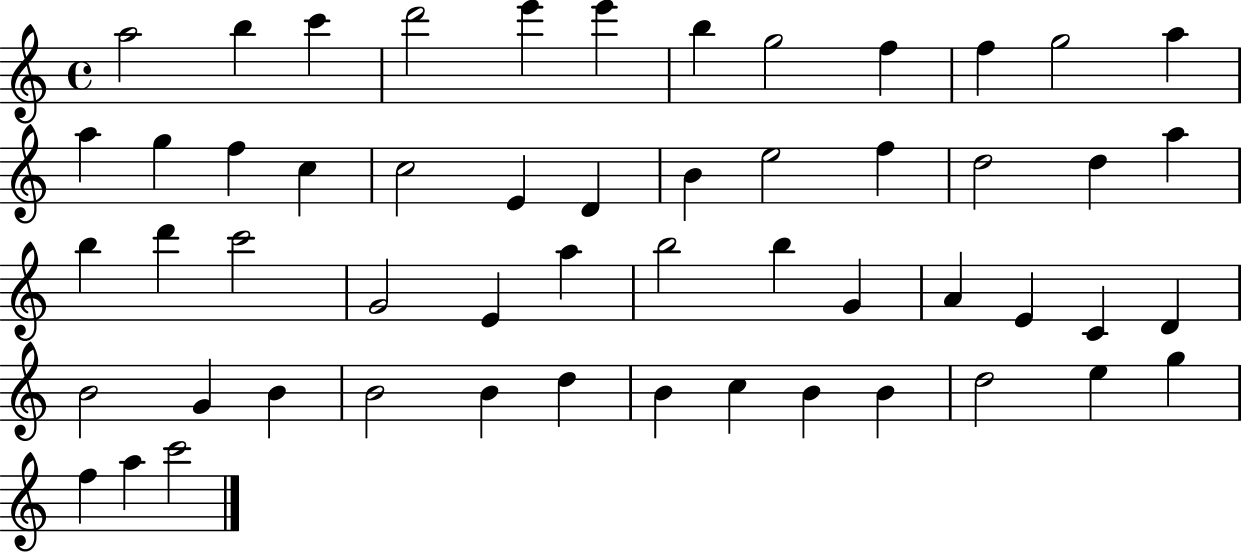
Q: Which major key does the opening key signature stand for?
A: C major